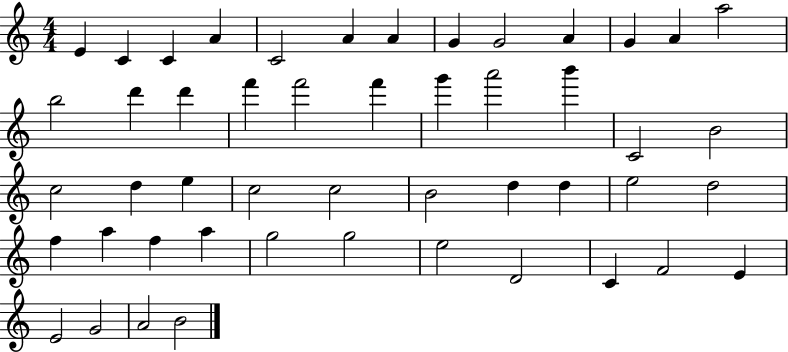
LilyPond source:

{
  \clef treble
  \numericTimeSignature
  \time 4/4
  \key c \major
  e'4 c'4 c'4 a'4 | c'2 a'4 a'4 | g'4 g'2 a'4 | g'4 a'4 a''2 | \break b''2 d'''4 d'''4 | f'''4 f'''2 f'''4 | g'''4 a'''2 b'''4 | c'2 b'2 | \break c''2 d''4 e''4 | c''2 c''2 | b'2 d''4 d''4 | e''2 d''2 | \break f''4 a''4 f''4 a''4 | g''2 g''2 | e''2 d'2 | c'4 f'2 e'4 | \break e'2 g'2 | a'2 b'2 | \bar "|."
}